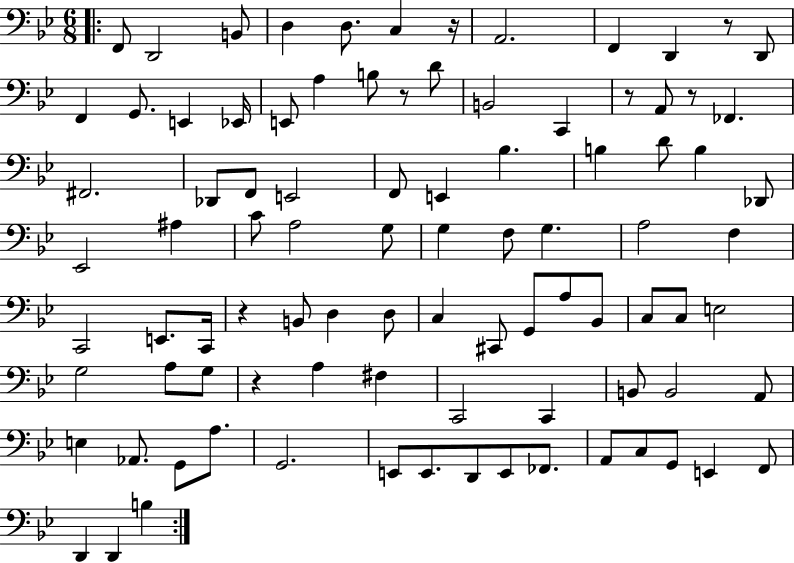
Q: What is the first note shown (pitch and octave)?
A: F2